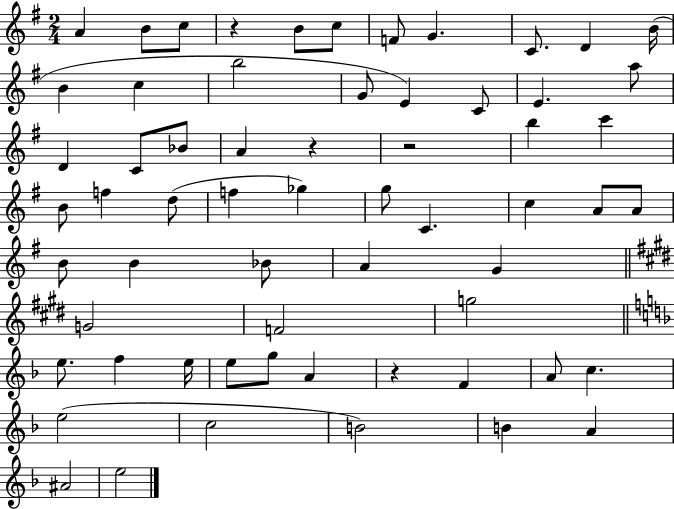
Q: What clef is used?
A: treble